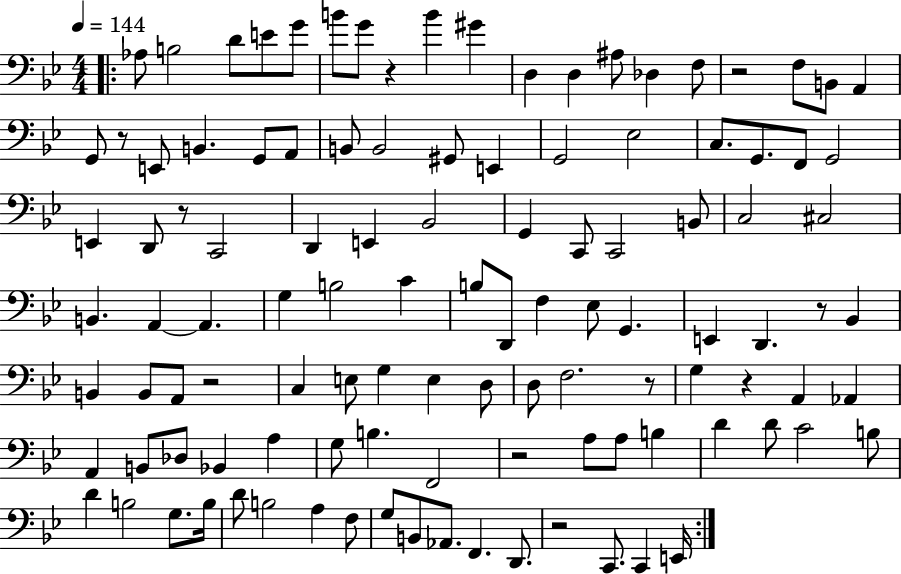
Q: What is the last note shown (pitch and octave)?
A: E2